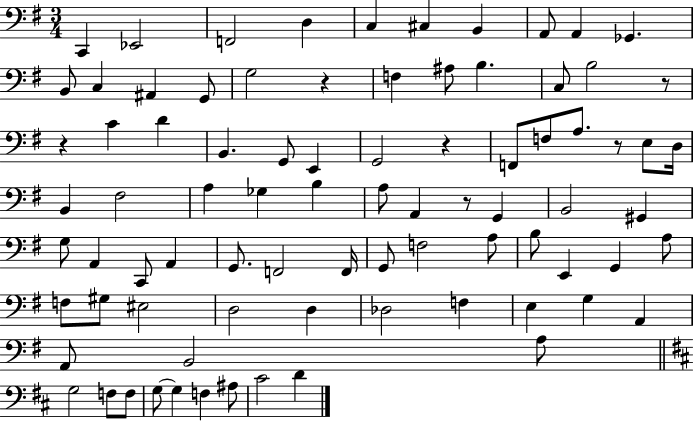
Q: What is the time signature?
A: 3/4